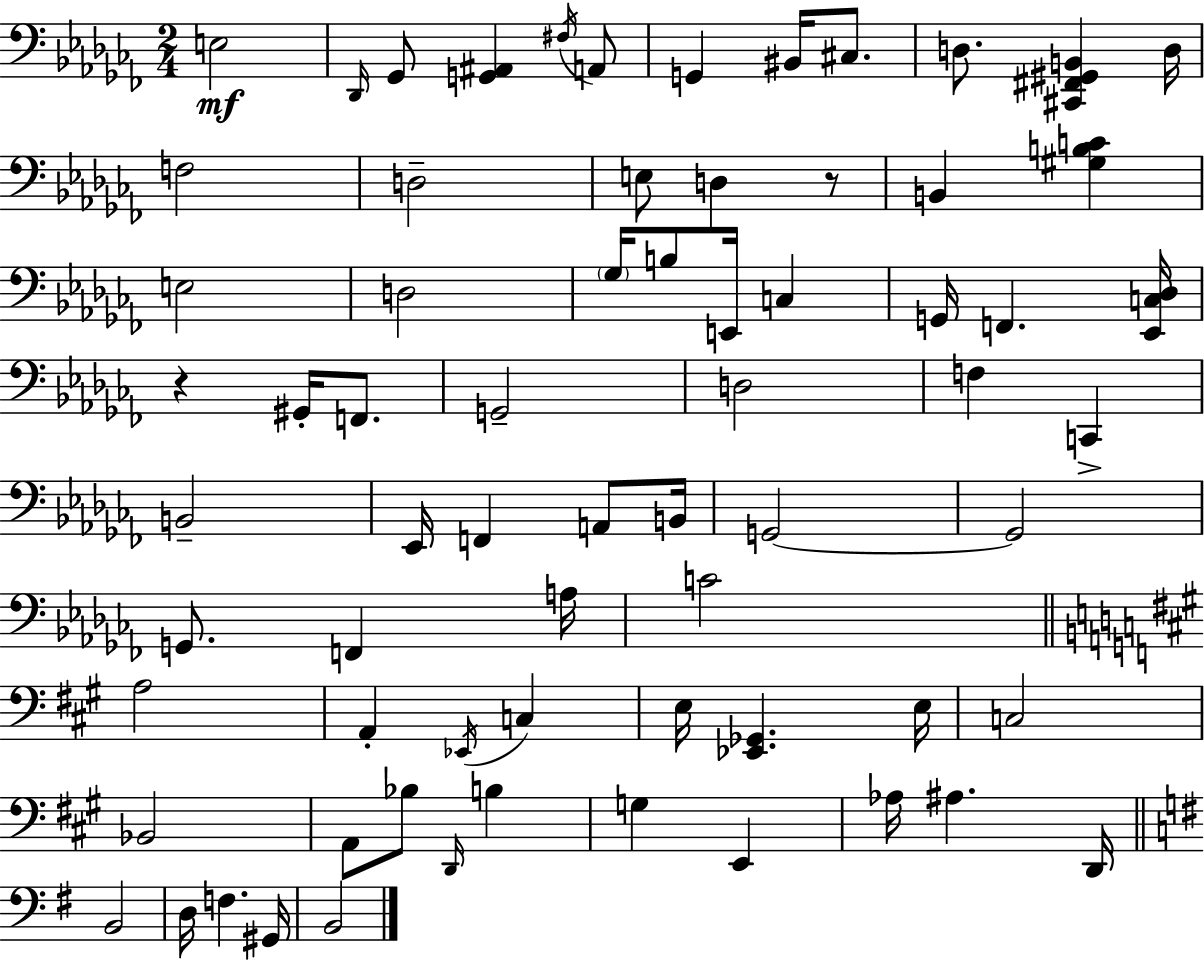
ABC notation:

X:1
T:
M:2/4
L:1/8
K:Abm clef=bass
!mf!=E,4 | {D,,/2} G,, [=G,,^A,,]2 {/^F,/2} =A,, | =G,,2 ^B,,/2 ^C,3/2 | =D,3/2 [^C,,^F,,^G,,=B,,]2 =D,/2 |
=F,4 | !tenuto!=D,4 | =E, =D,2 z | =B,,2 [^G,=B,=C]2 |
=E,4 | =D,4 | G,/2 =B, =E,,/2 =C,2 | =G,,/2 =F,,3 [E,,=C,D,]/2 |
z2 .^G,,/2 =F,,3/2 | !tenuto!=G,,4 | =D,4 | =F,2 !accent!=C,,2 |
!tenuto!=B,,4 | E,,/2 =F,,2 =A,, =B,,/2 | =G,,4- | =G,,4 |
=G,,3/2 =F,,2 =A,/2 | =C4 ||
K:A clef=bass
A,4 | .A,,2 {/_E,,/2} =C,2 | E,/2 [_E,,_G,,]3 =E,/2 | =C,4 |
_B,,4 | A,, _B, {D,,/2} =B,2 | =G,2 E,,2 | _A,/2 ^A,3 D,,/2 ||
K:G clef=bass
B,,4 | D,/2 =F,3 ^G,,/2 | B,,4 |]